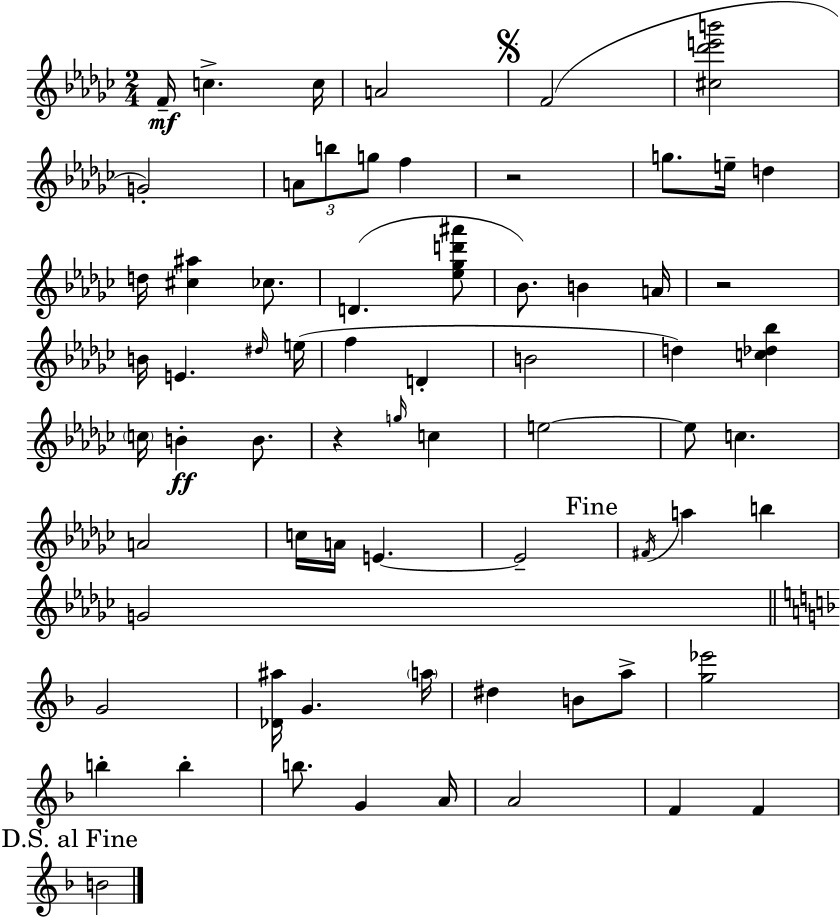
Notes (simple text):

F4/s C5/q. C5/s A4/h F4/h [C#5,Db6,E6,B6]/h G4/h 3(A4/e B5/e G5/e) F5/q R/h G5/e. E5/s D5/q D5/s [C#5,A#5]/q Cb5/e. D4/q. [Eb5,Gb5,D6,A#6]/e Bb4/e. B4/q A4/s R/h B4/s E4/q. {D#5/s} E5/s F5/q D4/q B4/h D5/q [C5,Db5,Bb5]/q C5/s B4/q B4/e. R/q {G5/s} C5/q E5/h E5/e C5/q. A4/h C5/s A4/s E4/q. E4/h {F#4/s} A5/q B5/q G4/h G4/h [Db4,A#5]/s G4/q. A5/s D#5/q B4/e A5/e [G5,Eb6]/h B5/q B5/q B5/e. G4/q A4/s A4/h F4/q F4/q B4/h